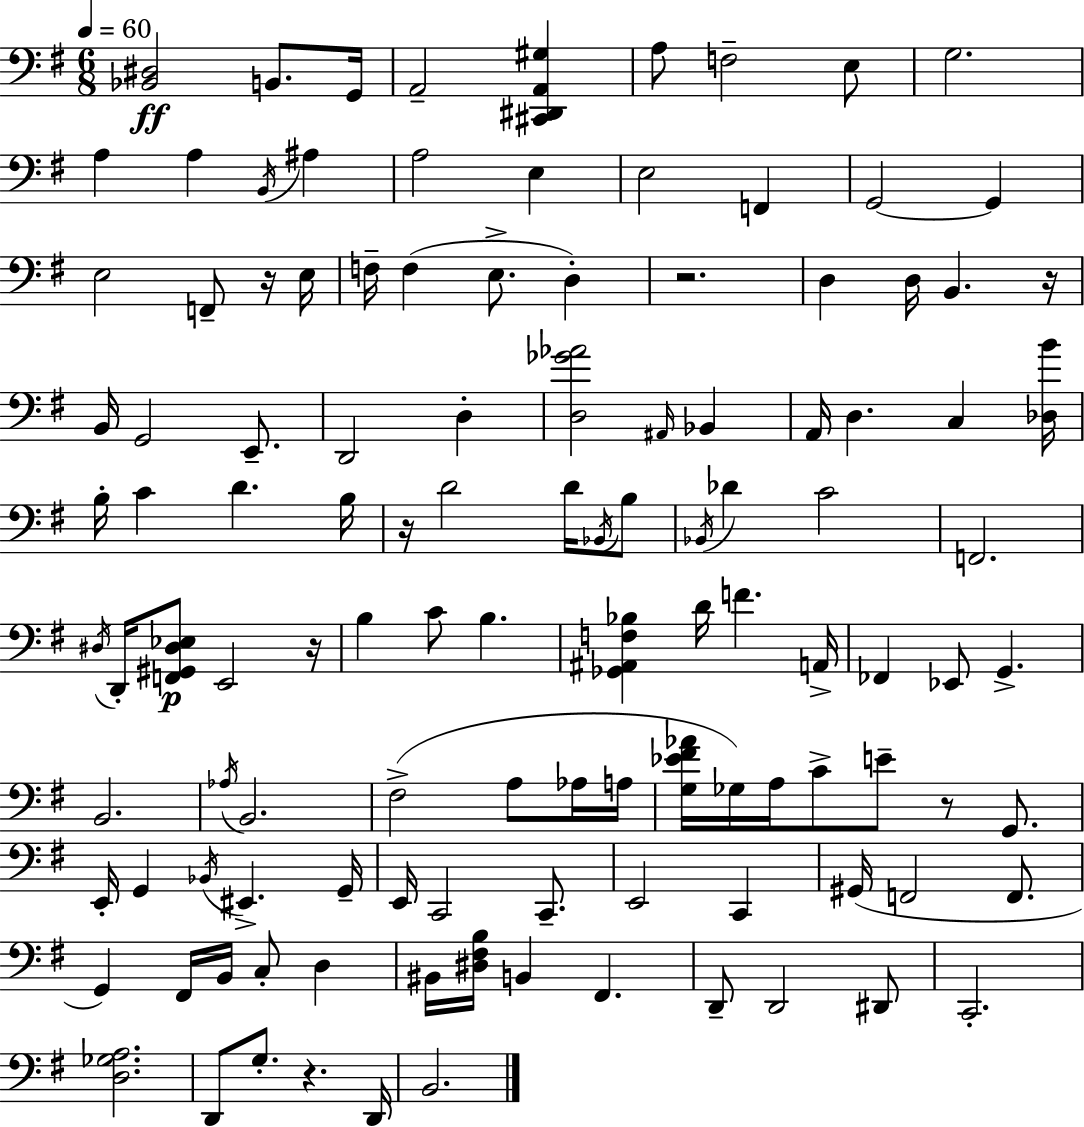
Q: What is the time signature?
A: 6/8